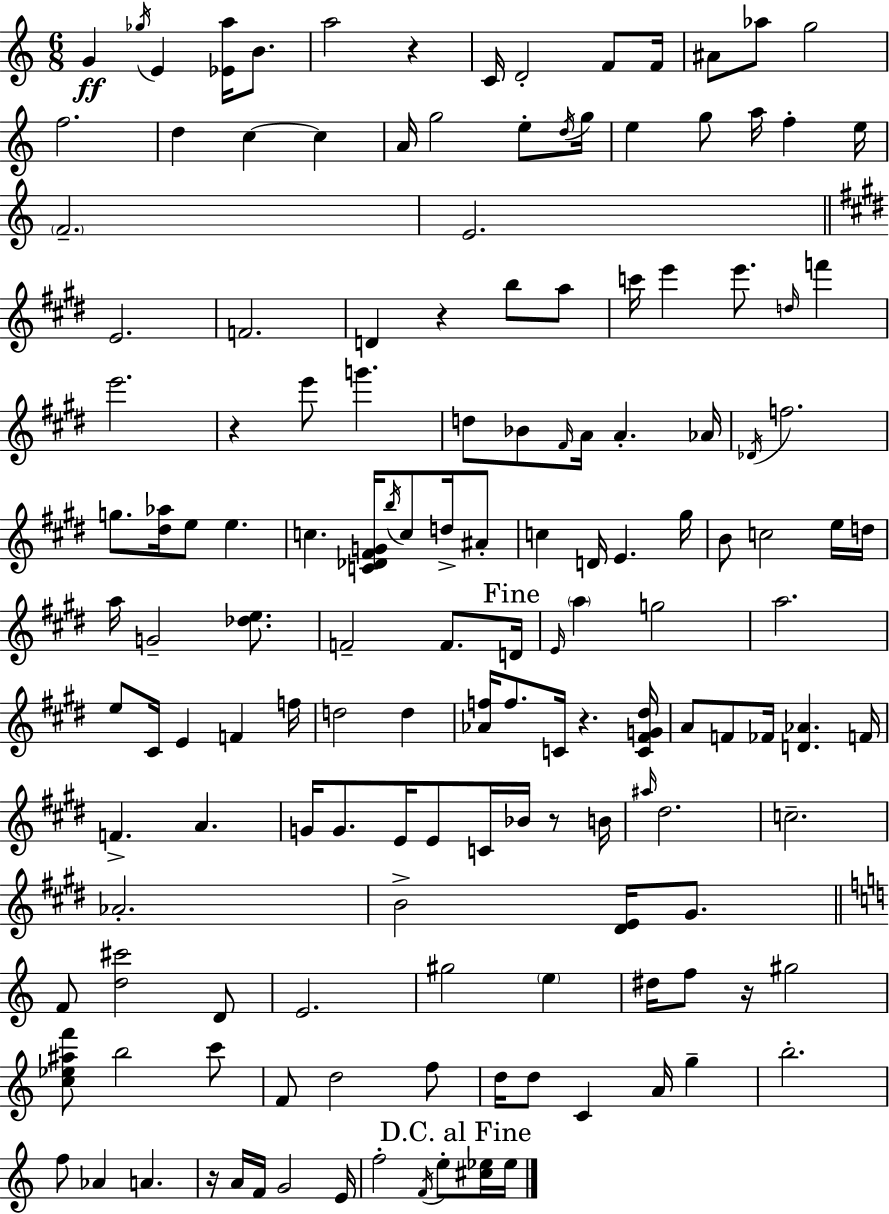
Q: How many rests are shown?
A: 7